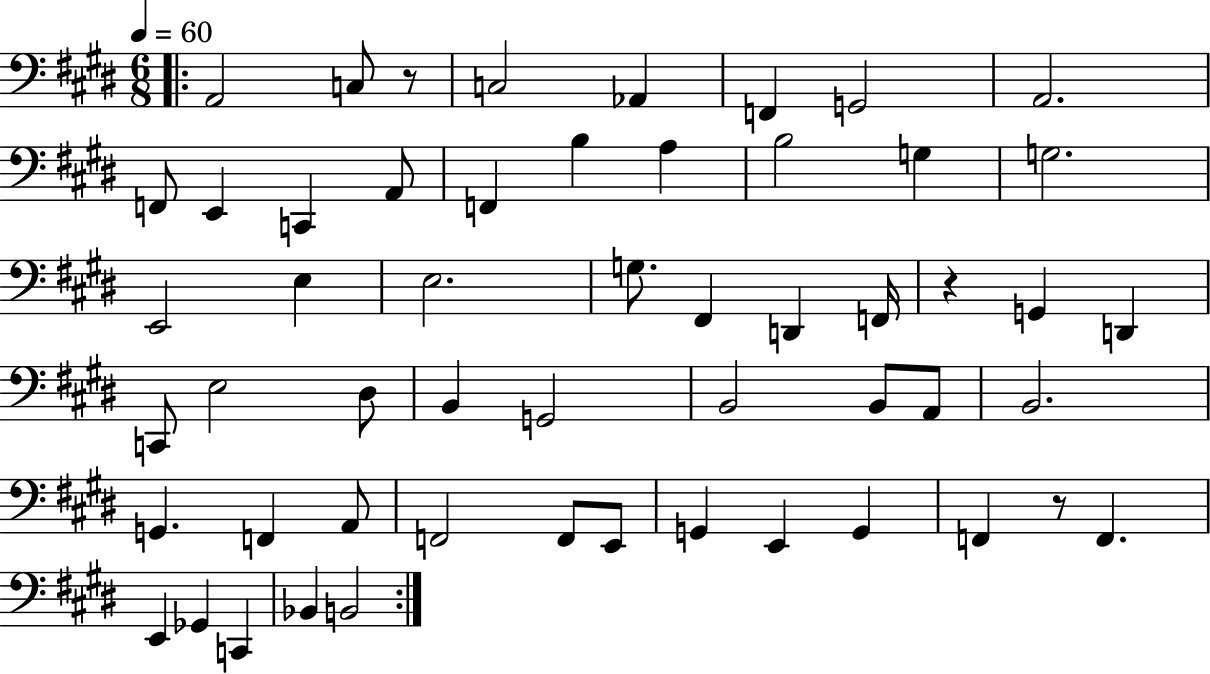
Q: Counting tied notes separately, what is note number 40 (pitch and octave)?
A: F2